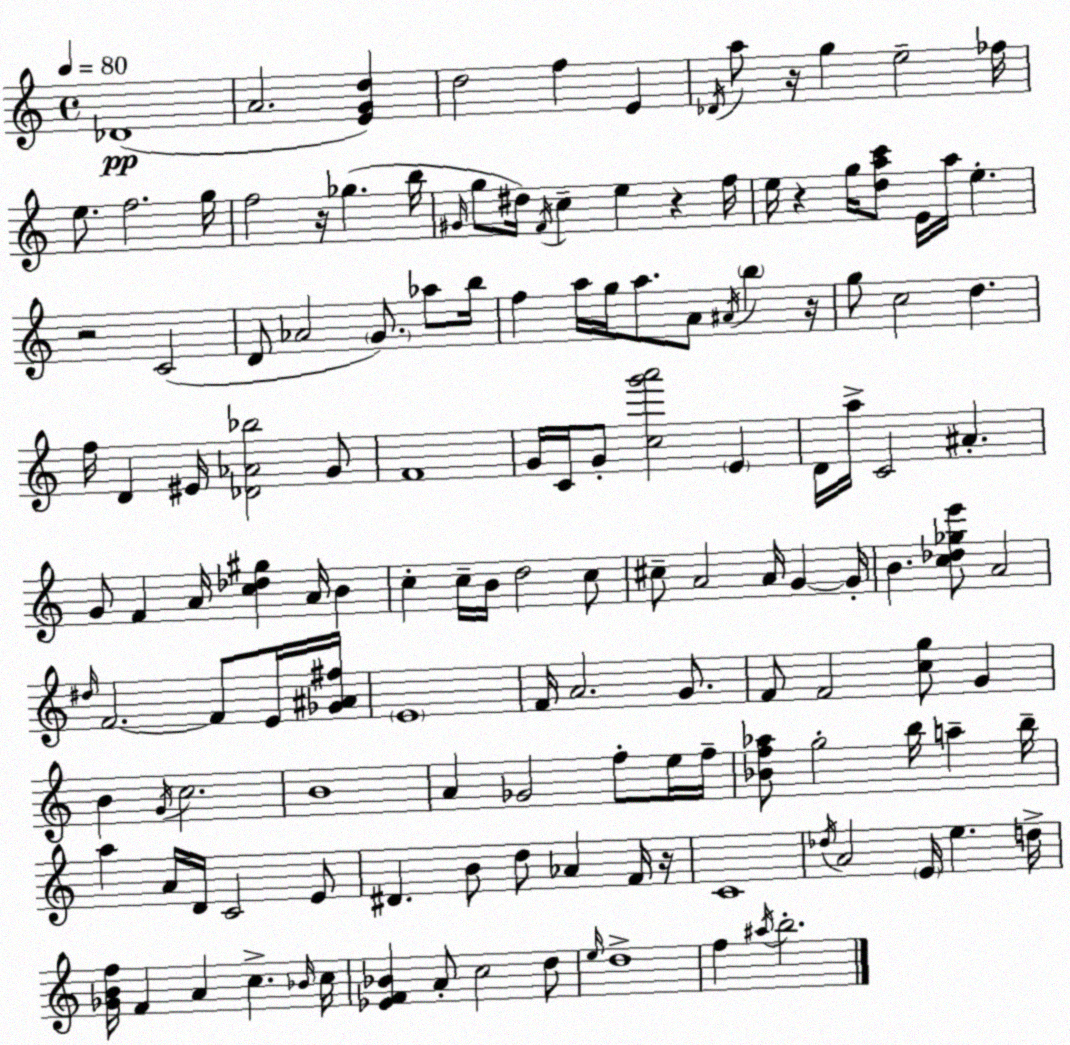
X:1
T:
M:C
L:1/8
Q:1/4=80
K:Am
(!pp!_D8 | A6 [EGd]2) | d4 f2 E2 | {/_D/2} a z/2 g2 !tenuto!e4 _f/2 |
e3/2 f6 g/2 | f4 z/2 (_g3 b/2 | {^G/2} =g ^d/2) {/F/2} !tenuto!c2 e2 z2 f/2 | e/2 z2 g/2 [dac'] E/2 a/2 .e3 |
z4 (C4 | D _A4 G3/2) _a b/2 | f2 a/2 g/2 a3/2 A {/^A/2} b2 z/2 | g c4 d3 |
f/2 D2 ^E/2 [_D_A_b]4 G | F8 | G/2 C/2 .G [cg'a']4 E2 | D/2 !accent!a/2 C4 .^A3 |
G F2 A/2 [c_d^g]2 A/2 B2 | .c2 !tenuto!c/2 B/2 d4 c | !tenuto!^c A4 A/2 G2- .G/2 | B3 [c_d_ge'] A4 |
{^d/2} F6- F E/2 [_G^A^f]/2 | E8 | F/2 A6 G3/2 | F F4 [cg] G2 |
B2 {/G/2} c6 | B8 | A2 _G4 .f e/2 !tenuto!f/2 | [_Bf_a] .g4 =b/2 !tenuto!=a2 !tenuto!=b/2 |
a2 A/2 D/2 C4 E | ^D3 B =d _A2 F/2 z/2 | C8 | {/_d/2} A4 E/2 e3 !accent!=d/2 |
[_GBf]/2 F2 A2 !accent!c3 {_B/2} c/2 | [_EF_B]2 .A c4 d | {e/2} !accent!d8 | f2 {/^a/2} .b6 |]